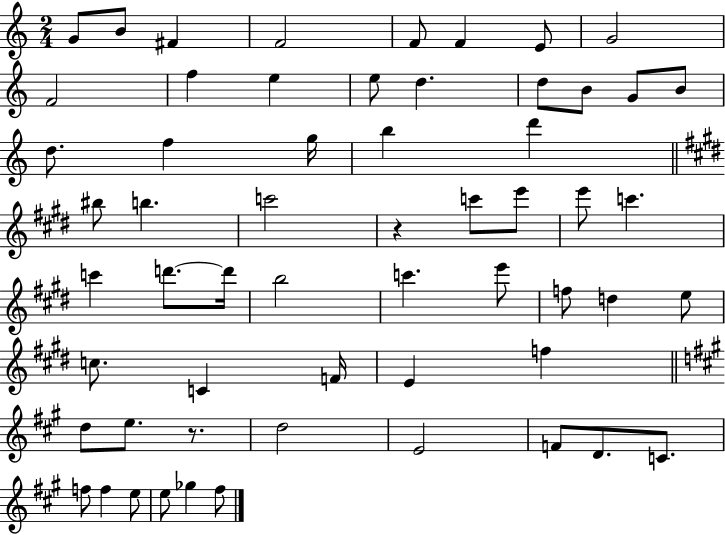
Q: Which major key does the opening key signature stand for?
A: C major